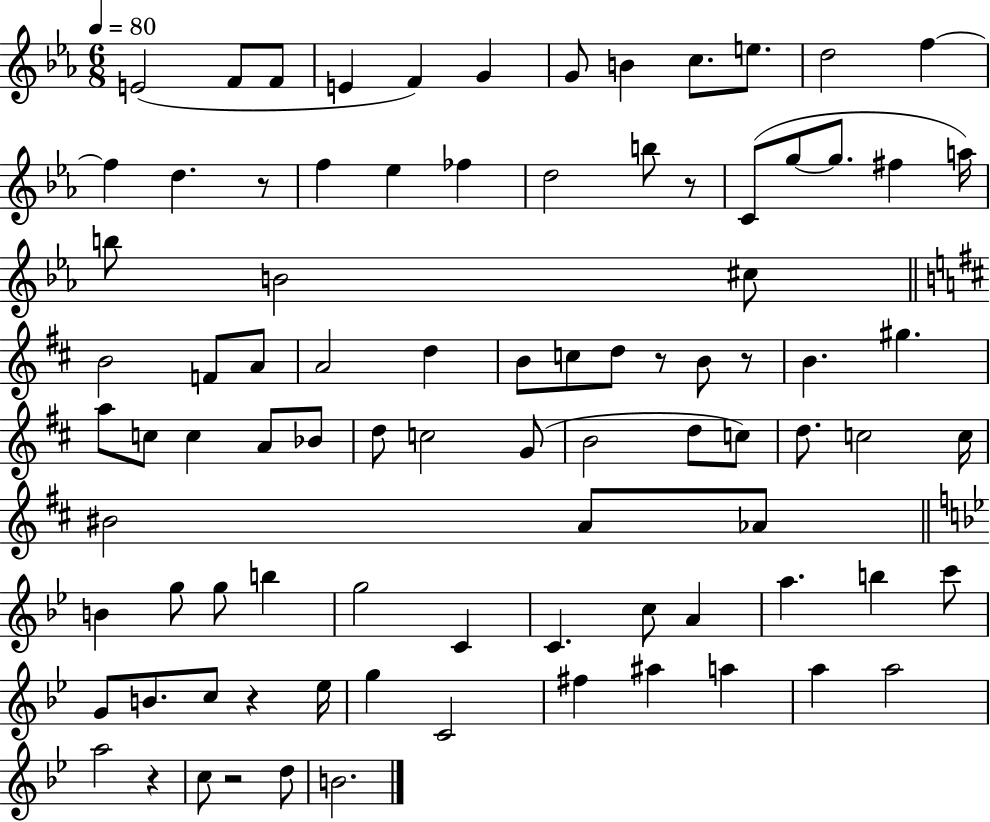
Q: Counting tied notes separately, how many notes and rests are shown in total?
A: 89